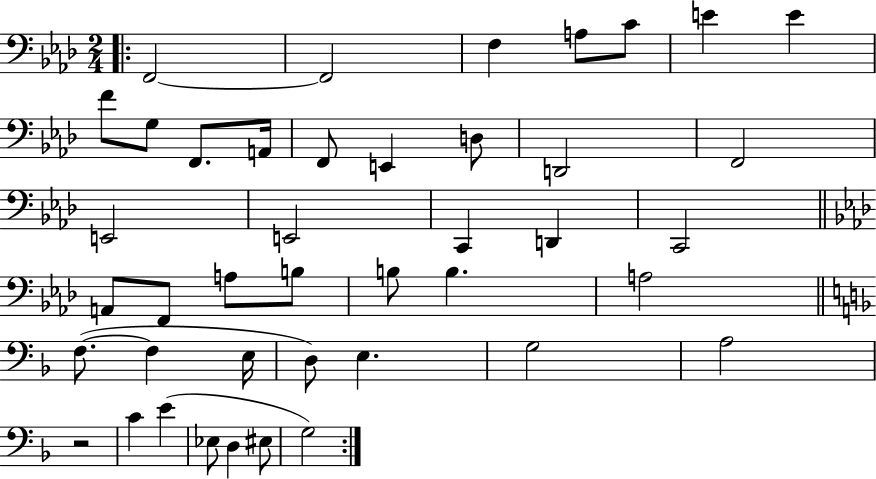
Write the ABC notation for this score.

X:1
T:
M:2/4
L:1/8
K:Ab clef=bass
|: F,,4- | F,,4 | F,2 =A, C | =E2 =E2 |
F G, F,,3/2 =A,,/2 | F,, =E,,2 =D, | =D,,4 | F,,4 |
=E,,4 | =E,,4 | C,,2 =D,,2 | C,,4 ||
K:Ab clef=bass
=A,, F,, =A, =B, | =B, =B,3 | =A,4 ||
K:F clef=bass
(F,3/2- F,2 E,/2 | D,) E,3 | G,4 | A,4 |
z4 | C2 (E2 | _E, D,2 ^E, | G,4) :|